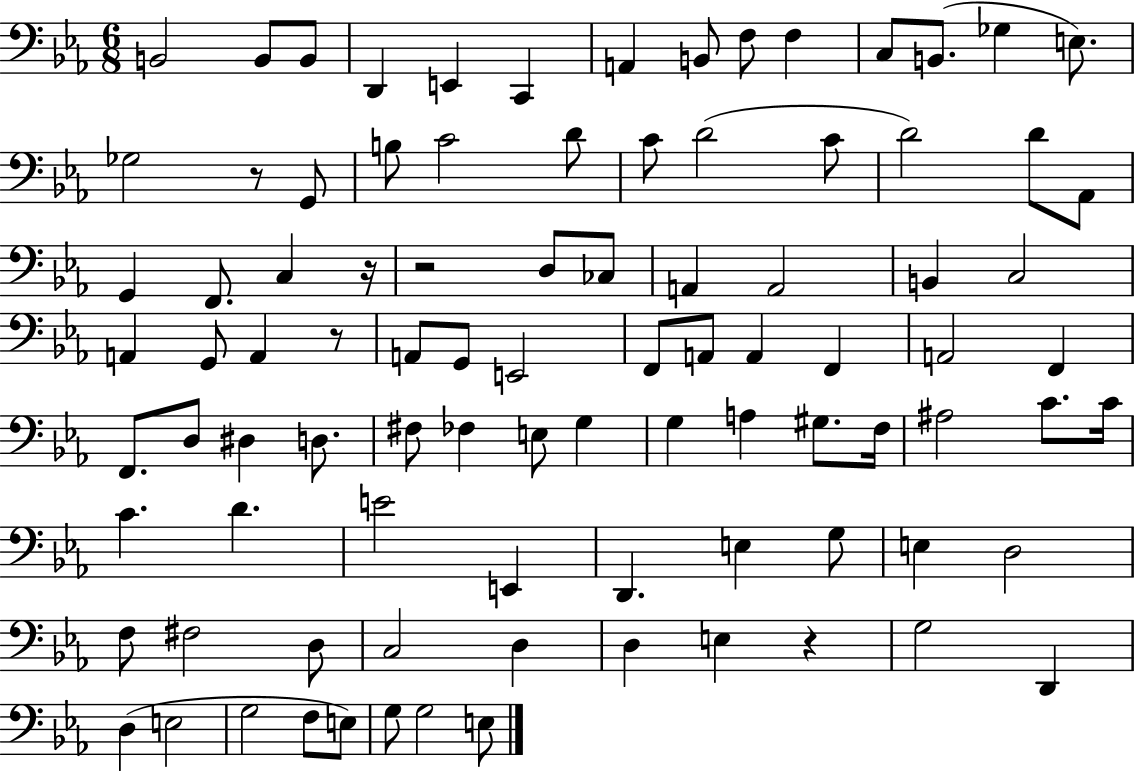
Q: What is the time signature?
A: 6/8